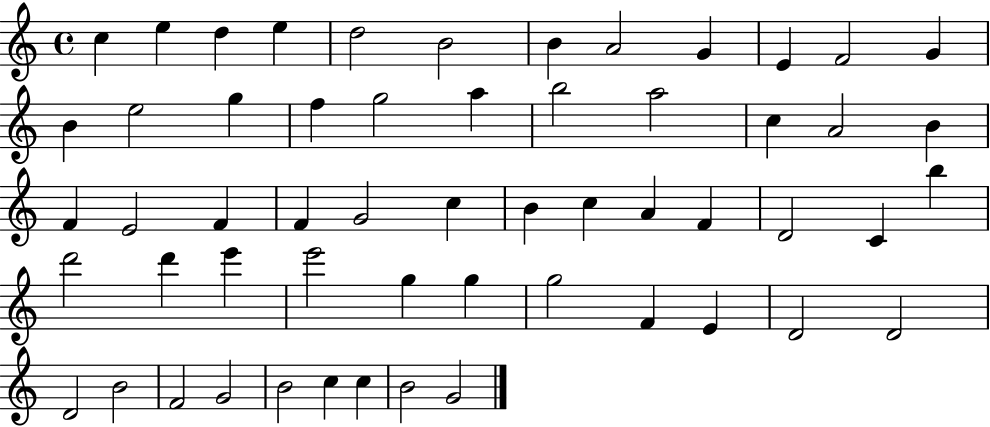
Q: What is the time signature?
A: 4/4